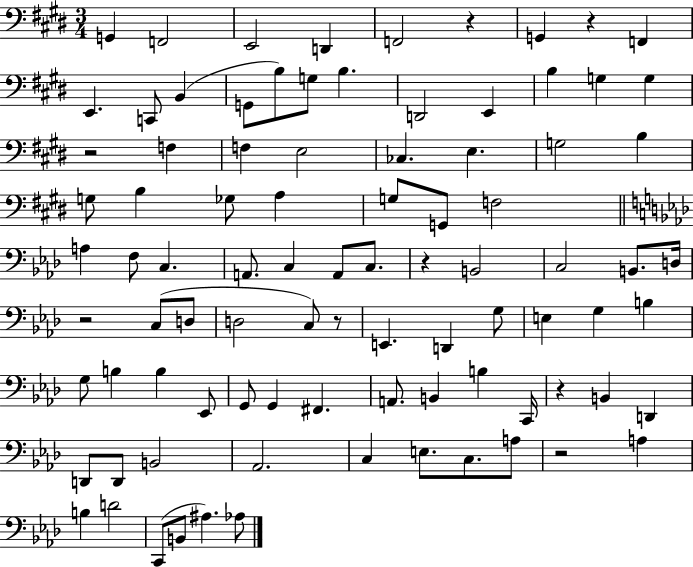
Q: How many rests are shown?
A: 8